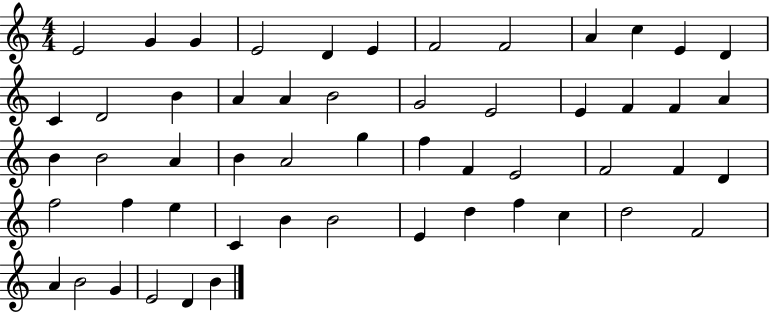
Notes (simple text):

E4/h G4/q G4/q E4/h D4/q E4/q F4/h F4/h A4/q C5/q E4/q D4/q C4/q D4/h B4/q A4/q A4/q B4/h G4/h E4/h E4/q F4/q F4/q A4/q B4/q B4/h A4/q B4/q A4/h G5/q F5/q F4/q E4/h F4/h F4/q D4/q F5/h F5/q E5/q C4/q B4/q B4/h E4/q D5/q F5/q C5/q D5/h F4/h A4/q B4/h G4/q E4/h D4/q B4/q